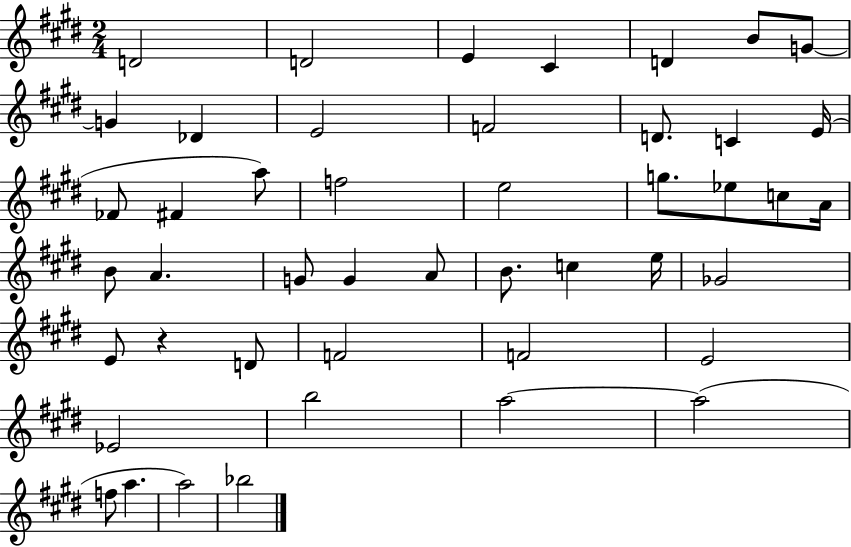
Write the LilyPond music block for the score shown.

{
  \clef treble
  \numericTimeSignature
  \time 2/4
  \key e \major
  d'2 | d'2 | e'4 cis'4 | d'4 b'8 g'8~ | \break g'4 des'4 | e'2 | f'2 | d'8. c'4 e'16( | \break fes'8 fis'4 a''8) | f''2 | e''2 | g''8. ees''8 c''8 a'16 | \break b'8 a'4. | g'8 g'4 a'8 | b'8. c''4 e''16 | ges'2 | \break e'8 r4 d'8 | f'2 | f'2 | e'2 | \break ees'2 | b''2 | a''2~ | a''2( | \break f''8 a''4. | a''2) | bes''2 | \bar "|."
}